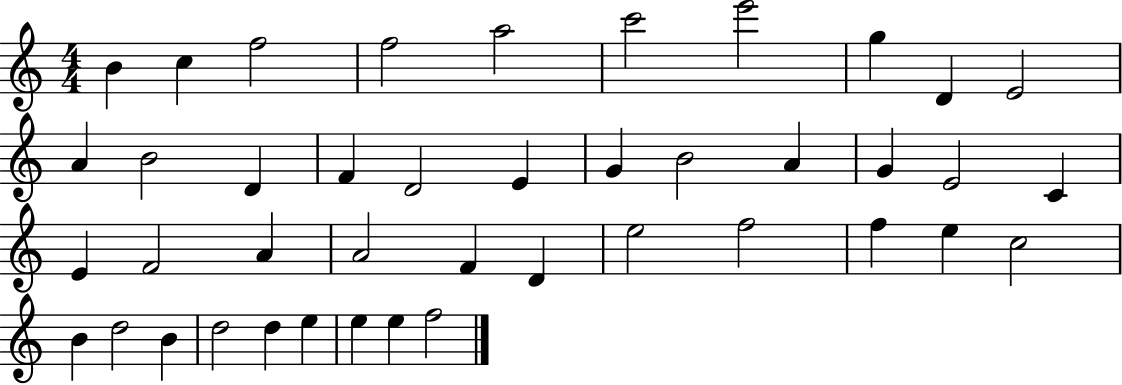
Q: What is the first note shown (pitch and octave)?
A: B4